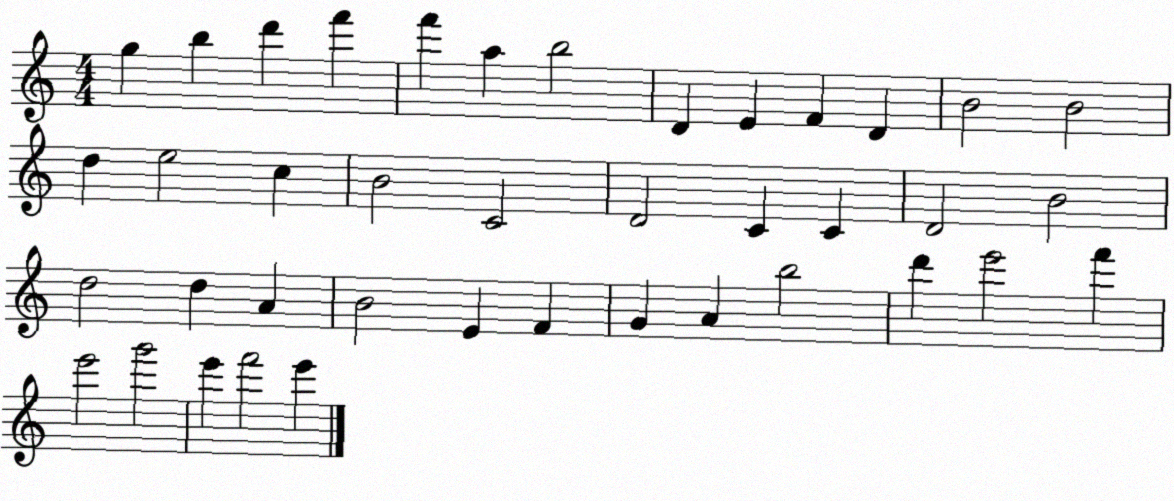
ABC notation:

X:1
T:
M:4/4
L:1/8
K:C
g2 b2 d'2 f'2 | f'2 a2 b4 | D2 E2 F2 D2 | B4 B4 |
d2 e4 c2 | B4 C4 | D4 C2 C2 | D4 B4 |
d4 d2 A2 | B4 E2 F2 | G2 A2 b4 | d'2 e'4 f'2 |
e'4 g'4 | e'2 f'4 e'2 |]